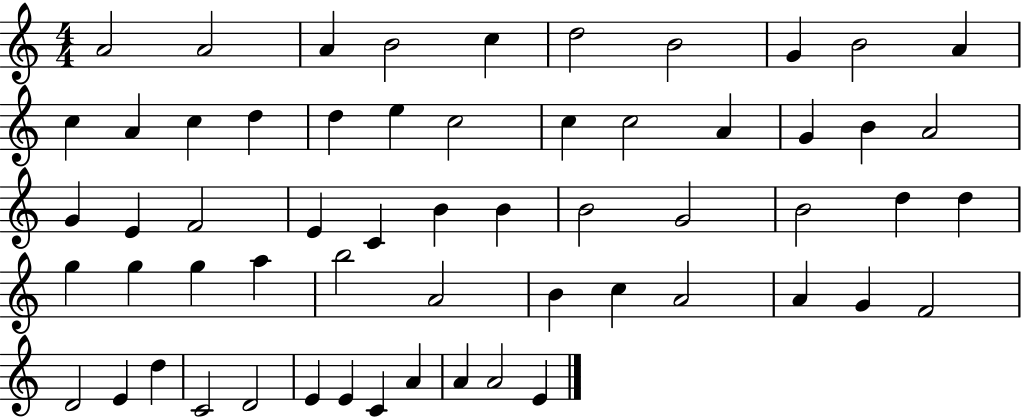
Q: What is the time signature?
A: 4/4